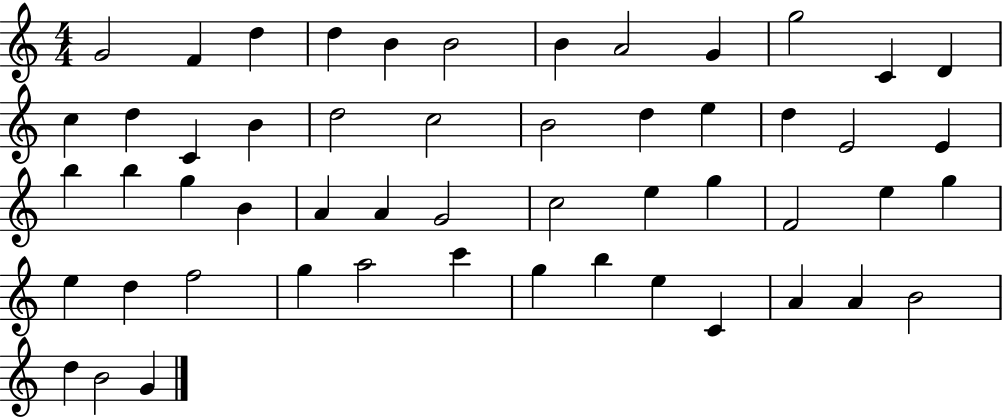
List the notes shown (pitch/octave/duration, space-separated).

G4/h F4/q D5/q D5/q B4/q B4/h B4/q A4/h G4/q G5/h C4/q D4/q C5/q D5/q C4/q B4/q D5/h C5/h B4/h D5/q E5/q D5/q E4/h E4/q B5/q B5/q G5/q B4/q A4/q A4/q G4/h C5/h E5/q G5/q F4/h E5/q G5/q E5/q D5/q F5/h G5/q A5/h C6/q G5/q B5/q E5/q C4/q A4/q A4/q B4/h D5/q B4/h G4/q